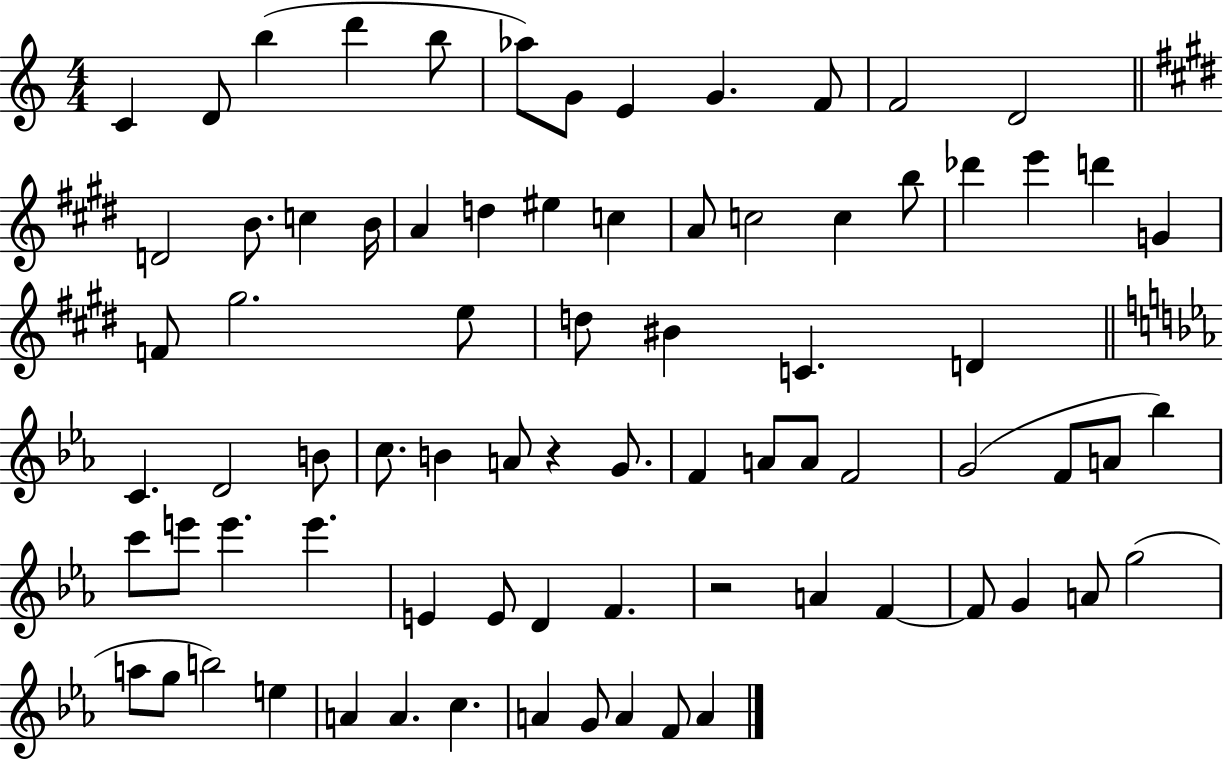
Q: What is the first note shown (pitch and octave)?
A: C4